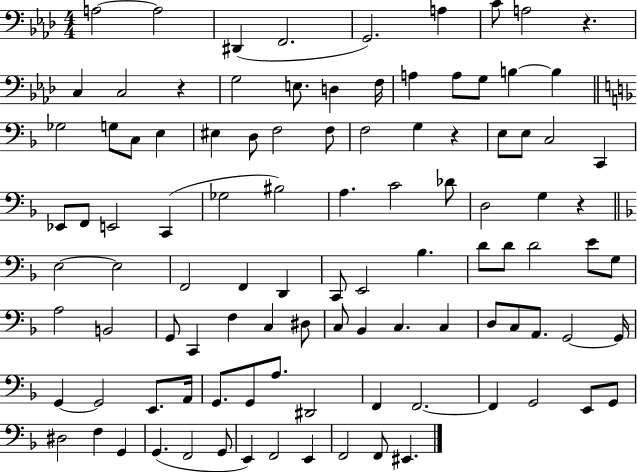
X:1
T:
M:4/4
L:1/8
K:Ab clef=bass
=A,4- =A,4 | (^D,,2 F,,6 | G,,6) =A,2 | C =A,4 z3 |
C,2 C,4 z2 | G,4 =E,3/2 =D,2 F,/2 | =A,2 =A, G, =B,2- =B,2 ||
K:F clef=bass
_G,4 =G, C, E,2 | ^E,2 D, F,4 F, | F,4 G,2 z2 | E, E, C,4 C,,2 |
_E,, F,, =E,,4 (C,,2 | _G,4 ^B,4) | A,3 C4 _D | D,4 G,2 z2 ||
K:F clef=bass
E,4- E,4 | F,,4 F,,2 D,,2 | C,, E,,4 B,3 | D D D4 E G, |
A,4 =B,,4 | G,, C,,2 F,2 C,2 ^D, | C, B,,2 C,3 C,2 | D, C, A,,3/2 G,,4- G,,/2 |
G,,2- G,,4 E,,3/2 A,,/2 | G,,3/2 G,, A,3/2 ^D,,4 | F,,2 F,,6- | F,,2 G,,4 E,, G,, |
^D,4 F,2 G,,2 | (G,,3 F,,4 G,, | E,,2) F,,4 E,,2 | F,,4 F,, ^E,,3 |]